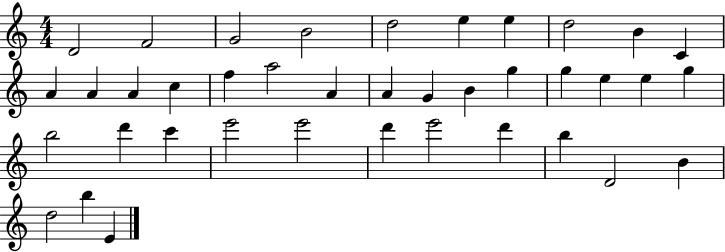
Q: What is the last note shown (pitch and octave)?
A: E4